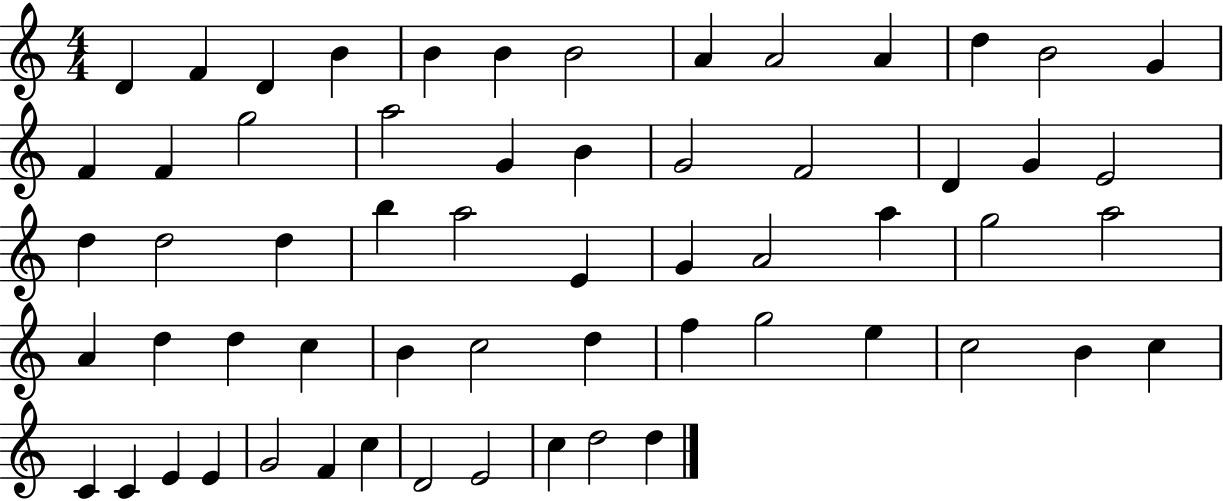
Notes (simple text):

D4/q F4/q D4/q B4/q B4/q B4/q B4/h A4/q A4/h A4/q D5/q B4/h G4/q F4/q F4/q G5/h A5/h G4/q B4/q G4/h F4/h D4/q G4/q E4/h D5/q D5/h D5/q B5/q A5/h E4/q G4/q A4/h A5/q G5/h A5/h A4/q D5/q D5/q C5/q B4/q C5/h D5/q F5/q G5/h E5/q C5/h B4/q C5/q C4/q C4/q E4/q E4/q G4/h F4/q C5/q D4/h E4/h C5/q D5/h D5/q